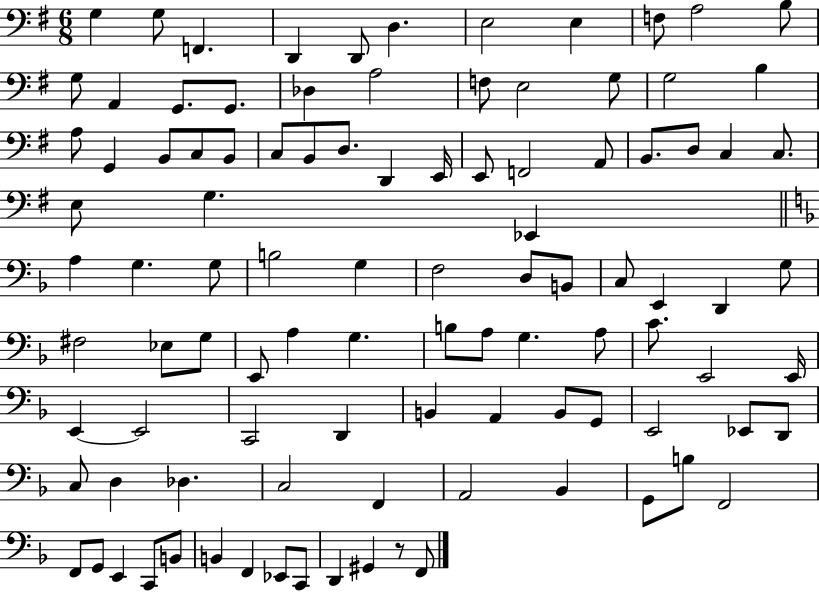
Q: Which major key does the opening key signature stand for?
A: G major